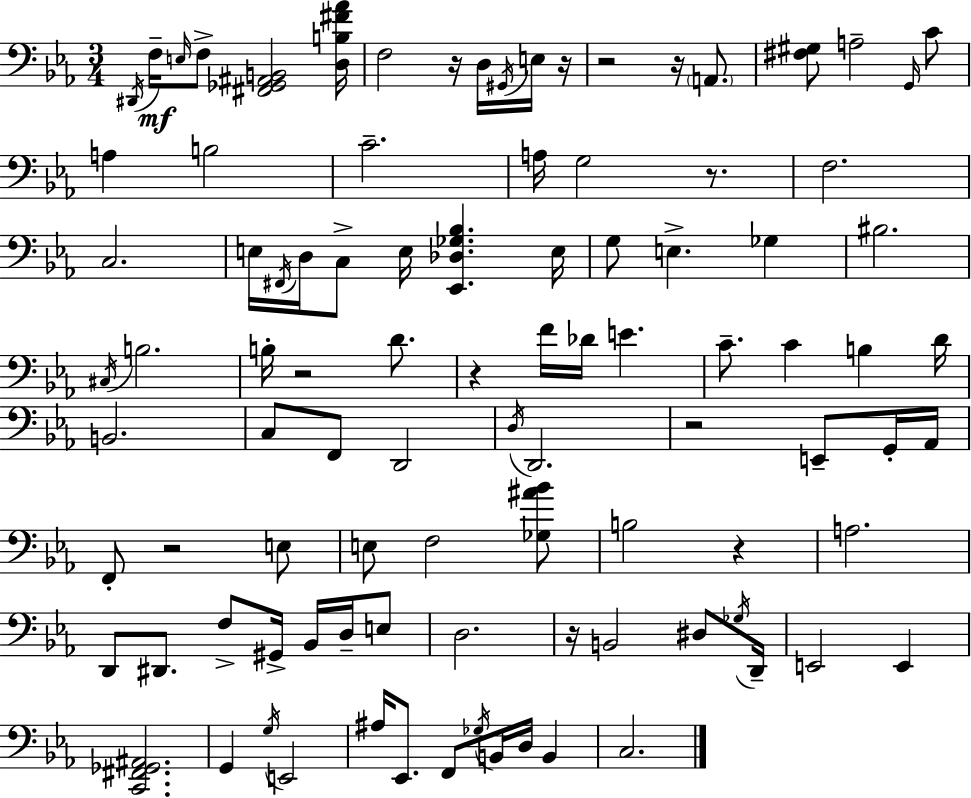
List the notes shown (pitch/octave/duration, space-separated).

{D#2/s} F3/s {E3/s} F3/e [F#2,Gb2,A#2,B2]/h [D3,B3,F#4,Ab4]/s F3/h R/s D3/s {G#2/s} E3/s R/s R/h R/s A2/e. [F#3,G#3]/e A3/h {G2/s} C4/e A3/q B3/h C4/h. A3/s G3/h R/e. F3/h. C3/h. E3/s {F#2/s} D3/s C3/e E3/s [Eb2,Db3,Gb3,Bb3]/q. E3/s G3/e E3/q. Gb3/q B#3/h. {C#3/s} B3/h. B3/s R/h D4/e. R/q F4/s Db4/s E4/q. C4/e. C4/q B3/q D4/s B2/h. C3/e F2/e D2/h {D3/s} D2/h. R/h E2/e G2/s Ab2/s F2/e R/h E3/e E3/e F3/h [Gb3,A#4,Bb4]/e B3/h R/q A3/h. D2/e D#2/e. F3/e G#2/s Bb2/s D3/s E3/e D3/h. R/s B2/h D#3/e {Gb3/s} D2/s E2/h E2/q [C2,F#2,Gb2,A#2]/h. G2/q {G3/s} E2/h A#3/s Eb2/e. F2/e {Gb3/s} B2/s D3/s B2/q C3/h.